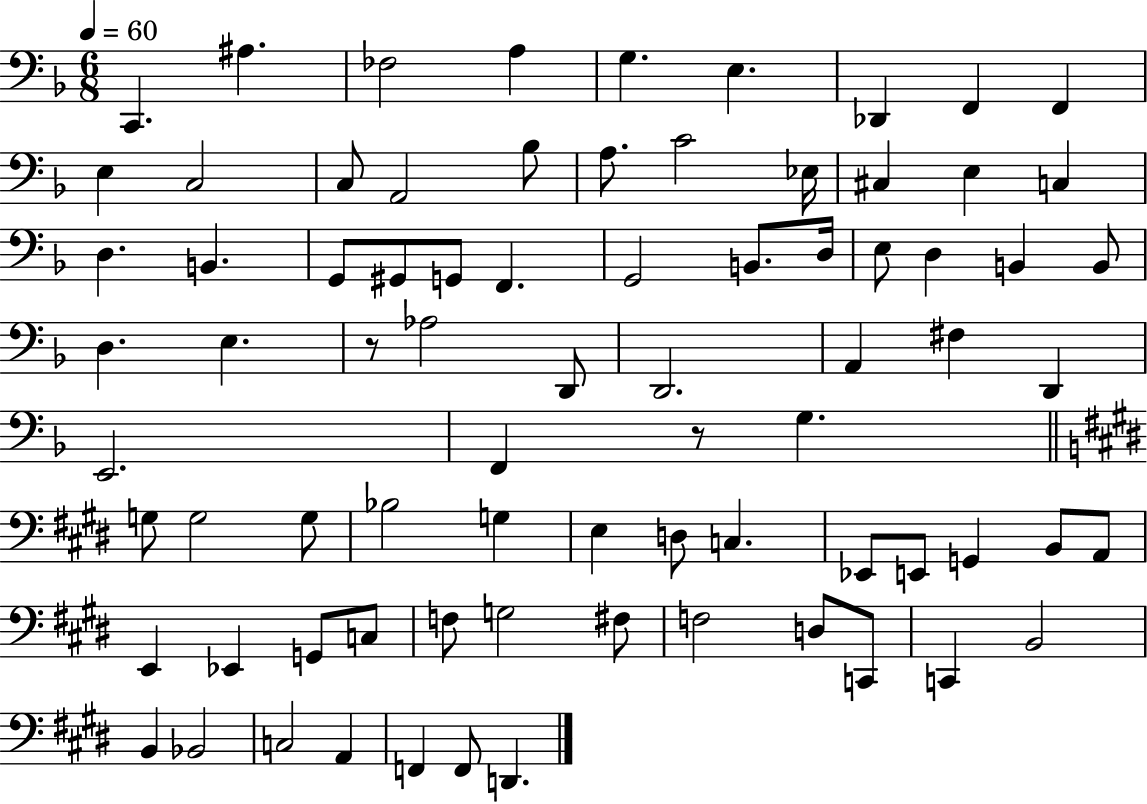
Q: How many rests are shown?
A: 2